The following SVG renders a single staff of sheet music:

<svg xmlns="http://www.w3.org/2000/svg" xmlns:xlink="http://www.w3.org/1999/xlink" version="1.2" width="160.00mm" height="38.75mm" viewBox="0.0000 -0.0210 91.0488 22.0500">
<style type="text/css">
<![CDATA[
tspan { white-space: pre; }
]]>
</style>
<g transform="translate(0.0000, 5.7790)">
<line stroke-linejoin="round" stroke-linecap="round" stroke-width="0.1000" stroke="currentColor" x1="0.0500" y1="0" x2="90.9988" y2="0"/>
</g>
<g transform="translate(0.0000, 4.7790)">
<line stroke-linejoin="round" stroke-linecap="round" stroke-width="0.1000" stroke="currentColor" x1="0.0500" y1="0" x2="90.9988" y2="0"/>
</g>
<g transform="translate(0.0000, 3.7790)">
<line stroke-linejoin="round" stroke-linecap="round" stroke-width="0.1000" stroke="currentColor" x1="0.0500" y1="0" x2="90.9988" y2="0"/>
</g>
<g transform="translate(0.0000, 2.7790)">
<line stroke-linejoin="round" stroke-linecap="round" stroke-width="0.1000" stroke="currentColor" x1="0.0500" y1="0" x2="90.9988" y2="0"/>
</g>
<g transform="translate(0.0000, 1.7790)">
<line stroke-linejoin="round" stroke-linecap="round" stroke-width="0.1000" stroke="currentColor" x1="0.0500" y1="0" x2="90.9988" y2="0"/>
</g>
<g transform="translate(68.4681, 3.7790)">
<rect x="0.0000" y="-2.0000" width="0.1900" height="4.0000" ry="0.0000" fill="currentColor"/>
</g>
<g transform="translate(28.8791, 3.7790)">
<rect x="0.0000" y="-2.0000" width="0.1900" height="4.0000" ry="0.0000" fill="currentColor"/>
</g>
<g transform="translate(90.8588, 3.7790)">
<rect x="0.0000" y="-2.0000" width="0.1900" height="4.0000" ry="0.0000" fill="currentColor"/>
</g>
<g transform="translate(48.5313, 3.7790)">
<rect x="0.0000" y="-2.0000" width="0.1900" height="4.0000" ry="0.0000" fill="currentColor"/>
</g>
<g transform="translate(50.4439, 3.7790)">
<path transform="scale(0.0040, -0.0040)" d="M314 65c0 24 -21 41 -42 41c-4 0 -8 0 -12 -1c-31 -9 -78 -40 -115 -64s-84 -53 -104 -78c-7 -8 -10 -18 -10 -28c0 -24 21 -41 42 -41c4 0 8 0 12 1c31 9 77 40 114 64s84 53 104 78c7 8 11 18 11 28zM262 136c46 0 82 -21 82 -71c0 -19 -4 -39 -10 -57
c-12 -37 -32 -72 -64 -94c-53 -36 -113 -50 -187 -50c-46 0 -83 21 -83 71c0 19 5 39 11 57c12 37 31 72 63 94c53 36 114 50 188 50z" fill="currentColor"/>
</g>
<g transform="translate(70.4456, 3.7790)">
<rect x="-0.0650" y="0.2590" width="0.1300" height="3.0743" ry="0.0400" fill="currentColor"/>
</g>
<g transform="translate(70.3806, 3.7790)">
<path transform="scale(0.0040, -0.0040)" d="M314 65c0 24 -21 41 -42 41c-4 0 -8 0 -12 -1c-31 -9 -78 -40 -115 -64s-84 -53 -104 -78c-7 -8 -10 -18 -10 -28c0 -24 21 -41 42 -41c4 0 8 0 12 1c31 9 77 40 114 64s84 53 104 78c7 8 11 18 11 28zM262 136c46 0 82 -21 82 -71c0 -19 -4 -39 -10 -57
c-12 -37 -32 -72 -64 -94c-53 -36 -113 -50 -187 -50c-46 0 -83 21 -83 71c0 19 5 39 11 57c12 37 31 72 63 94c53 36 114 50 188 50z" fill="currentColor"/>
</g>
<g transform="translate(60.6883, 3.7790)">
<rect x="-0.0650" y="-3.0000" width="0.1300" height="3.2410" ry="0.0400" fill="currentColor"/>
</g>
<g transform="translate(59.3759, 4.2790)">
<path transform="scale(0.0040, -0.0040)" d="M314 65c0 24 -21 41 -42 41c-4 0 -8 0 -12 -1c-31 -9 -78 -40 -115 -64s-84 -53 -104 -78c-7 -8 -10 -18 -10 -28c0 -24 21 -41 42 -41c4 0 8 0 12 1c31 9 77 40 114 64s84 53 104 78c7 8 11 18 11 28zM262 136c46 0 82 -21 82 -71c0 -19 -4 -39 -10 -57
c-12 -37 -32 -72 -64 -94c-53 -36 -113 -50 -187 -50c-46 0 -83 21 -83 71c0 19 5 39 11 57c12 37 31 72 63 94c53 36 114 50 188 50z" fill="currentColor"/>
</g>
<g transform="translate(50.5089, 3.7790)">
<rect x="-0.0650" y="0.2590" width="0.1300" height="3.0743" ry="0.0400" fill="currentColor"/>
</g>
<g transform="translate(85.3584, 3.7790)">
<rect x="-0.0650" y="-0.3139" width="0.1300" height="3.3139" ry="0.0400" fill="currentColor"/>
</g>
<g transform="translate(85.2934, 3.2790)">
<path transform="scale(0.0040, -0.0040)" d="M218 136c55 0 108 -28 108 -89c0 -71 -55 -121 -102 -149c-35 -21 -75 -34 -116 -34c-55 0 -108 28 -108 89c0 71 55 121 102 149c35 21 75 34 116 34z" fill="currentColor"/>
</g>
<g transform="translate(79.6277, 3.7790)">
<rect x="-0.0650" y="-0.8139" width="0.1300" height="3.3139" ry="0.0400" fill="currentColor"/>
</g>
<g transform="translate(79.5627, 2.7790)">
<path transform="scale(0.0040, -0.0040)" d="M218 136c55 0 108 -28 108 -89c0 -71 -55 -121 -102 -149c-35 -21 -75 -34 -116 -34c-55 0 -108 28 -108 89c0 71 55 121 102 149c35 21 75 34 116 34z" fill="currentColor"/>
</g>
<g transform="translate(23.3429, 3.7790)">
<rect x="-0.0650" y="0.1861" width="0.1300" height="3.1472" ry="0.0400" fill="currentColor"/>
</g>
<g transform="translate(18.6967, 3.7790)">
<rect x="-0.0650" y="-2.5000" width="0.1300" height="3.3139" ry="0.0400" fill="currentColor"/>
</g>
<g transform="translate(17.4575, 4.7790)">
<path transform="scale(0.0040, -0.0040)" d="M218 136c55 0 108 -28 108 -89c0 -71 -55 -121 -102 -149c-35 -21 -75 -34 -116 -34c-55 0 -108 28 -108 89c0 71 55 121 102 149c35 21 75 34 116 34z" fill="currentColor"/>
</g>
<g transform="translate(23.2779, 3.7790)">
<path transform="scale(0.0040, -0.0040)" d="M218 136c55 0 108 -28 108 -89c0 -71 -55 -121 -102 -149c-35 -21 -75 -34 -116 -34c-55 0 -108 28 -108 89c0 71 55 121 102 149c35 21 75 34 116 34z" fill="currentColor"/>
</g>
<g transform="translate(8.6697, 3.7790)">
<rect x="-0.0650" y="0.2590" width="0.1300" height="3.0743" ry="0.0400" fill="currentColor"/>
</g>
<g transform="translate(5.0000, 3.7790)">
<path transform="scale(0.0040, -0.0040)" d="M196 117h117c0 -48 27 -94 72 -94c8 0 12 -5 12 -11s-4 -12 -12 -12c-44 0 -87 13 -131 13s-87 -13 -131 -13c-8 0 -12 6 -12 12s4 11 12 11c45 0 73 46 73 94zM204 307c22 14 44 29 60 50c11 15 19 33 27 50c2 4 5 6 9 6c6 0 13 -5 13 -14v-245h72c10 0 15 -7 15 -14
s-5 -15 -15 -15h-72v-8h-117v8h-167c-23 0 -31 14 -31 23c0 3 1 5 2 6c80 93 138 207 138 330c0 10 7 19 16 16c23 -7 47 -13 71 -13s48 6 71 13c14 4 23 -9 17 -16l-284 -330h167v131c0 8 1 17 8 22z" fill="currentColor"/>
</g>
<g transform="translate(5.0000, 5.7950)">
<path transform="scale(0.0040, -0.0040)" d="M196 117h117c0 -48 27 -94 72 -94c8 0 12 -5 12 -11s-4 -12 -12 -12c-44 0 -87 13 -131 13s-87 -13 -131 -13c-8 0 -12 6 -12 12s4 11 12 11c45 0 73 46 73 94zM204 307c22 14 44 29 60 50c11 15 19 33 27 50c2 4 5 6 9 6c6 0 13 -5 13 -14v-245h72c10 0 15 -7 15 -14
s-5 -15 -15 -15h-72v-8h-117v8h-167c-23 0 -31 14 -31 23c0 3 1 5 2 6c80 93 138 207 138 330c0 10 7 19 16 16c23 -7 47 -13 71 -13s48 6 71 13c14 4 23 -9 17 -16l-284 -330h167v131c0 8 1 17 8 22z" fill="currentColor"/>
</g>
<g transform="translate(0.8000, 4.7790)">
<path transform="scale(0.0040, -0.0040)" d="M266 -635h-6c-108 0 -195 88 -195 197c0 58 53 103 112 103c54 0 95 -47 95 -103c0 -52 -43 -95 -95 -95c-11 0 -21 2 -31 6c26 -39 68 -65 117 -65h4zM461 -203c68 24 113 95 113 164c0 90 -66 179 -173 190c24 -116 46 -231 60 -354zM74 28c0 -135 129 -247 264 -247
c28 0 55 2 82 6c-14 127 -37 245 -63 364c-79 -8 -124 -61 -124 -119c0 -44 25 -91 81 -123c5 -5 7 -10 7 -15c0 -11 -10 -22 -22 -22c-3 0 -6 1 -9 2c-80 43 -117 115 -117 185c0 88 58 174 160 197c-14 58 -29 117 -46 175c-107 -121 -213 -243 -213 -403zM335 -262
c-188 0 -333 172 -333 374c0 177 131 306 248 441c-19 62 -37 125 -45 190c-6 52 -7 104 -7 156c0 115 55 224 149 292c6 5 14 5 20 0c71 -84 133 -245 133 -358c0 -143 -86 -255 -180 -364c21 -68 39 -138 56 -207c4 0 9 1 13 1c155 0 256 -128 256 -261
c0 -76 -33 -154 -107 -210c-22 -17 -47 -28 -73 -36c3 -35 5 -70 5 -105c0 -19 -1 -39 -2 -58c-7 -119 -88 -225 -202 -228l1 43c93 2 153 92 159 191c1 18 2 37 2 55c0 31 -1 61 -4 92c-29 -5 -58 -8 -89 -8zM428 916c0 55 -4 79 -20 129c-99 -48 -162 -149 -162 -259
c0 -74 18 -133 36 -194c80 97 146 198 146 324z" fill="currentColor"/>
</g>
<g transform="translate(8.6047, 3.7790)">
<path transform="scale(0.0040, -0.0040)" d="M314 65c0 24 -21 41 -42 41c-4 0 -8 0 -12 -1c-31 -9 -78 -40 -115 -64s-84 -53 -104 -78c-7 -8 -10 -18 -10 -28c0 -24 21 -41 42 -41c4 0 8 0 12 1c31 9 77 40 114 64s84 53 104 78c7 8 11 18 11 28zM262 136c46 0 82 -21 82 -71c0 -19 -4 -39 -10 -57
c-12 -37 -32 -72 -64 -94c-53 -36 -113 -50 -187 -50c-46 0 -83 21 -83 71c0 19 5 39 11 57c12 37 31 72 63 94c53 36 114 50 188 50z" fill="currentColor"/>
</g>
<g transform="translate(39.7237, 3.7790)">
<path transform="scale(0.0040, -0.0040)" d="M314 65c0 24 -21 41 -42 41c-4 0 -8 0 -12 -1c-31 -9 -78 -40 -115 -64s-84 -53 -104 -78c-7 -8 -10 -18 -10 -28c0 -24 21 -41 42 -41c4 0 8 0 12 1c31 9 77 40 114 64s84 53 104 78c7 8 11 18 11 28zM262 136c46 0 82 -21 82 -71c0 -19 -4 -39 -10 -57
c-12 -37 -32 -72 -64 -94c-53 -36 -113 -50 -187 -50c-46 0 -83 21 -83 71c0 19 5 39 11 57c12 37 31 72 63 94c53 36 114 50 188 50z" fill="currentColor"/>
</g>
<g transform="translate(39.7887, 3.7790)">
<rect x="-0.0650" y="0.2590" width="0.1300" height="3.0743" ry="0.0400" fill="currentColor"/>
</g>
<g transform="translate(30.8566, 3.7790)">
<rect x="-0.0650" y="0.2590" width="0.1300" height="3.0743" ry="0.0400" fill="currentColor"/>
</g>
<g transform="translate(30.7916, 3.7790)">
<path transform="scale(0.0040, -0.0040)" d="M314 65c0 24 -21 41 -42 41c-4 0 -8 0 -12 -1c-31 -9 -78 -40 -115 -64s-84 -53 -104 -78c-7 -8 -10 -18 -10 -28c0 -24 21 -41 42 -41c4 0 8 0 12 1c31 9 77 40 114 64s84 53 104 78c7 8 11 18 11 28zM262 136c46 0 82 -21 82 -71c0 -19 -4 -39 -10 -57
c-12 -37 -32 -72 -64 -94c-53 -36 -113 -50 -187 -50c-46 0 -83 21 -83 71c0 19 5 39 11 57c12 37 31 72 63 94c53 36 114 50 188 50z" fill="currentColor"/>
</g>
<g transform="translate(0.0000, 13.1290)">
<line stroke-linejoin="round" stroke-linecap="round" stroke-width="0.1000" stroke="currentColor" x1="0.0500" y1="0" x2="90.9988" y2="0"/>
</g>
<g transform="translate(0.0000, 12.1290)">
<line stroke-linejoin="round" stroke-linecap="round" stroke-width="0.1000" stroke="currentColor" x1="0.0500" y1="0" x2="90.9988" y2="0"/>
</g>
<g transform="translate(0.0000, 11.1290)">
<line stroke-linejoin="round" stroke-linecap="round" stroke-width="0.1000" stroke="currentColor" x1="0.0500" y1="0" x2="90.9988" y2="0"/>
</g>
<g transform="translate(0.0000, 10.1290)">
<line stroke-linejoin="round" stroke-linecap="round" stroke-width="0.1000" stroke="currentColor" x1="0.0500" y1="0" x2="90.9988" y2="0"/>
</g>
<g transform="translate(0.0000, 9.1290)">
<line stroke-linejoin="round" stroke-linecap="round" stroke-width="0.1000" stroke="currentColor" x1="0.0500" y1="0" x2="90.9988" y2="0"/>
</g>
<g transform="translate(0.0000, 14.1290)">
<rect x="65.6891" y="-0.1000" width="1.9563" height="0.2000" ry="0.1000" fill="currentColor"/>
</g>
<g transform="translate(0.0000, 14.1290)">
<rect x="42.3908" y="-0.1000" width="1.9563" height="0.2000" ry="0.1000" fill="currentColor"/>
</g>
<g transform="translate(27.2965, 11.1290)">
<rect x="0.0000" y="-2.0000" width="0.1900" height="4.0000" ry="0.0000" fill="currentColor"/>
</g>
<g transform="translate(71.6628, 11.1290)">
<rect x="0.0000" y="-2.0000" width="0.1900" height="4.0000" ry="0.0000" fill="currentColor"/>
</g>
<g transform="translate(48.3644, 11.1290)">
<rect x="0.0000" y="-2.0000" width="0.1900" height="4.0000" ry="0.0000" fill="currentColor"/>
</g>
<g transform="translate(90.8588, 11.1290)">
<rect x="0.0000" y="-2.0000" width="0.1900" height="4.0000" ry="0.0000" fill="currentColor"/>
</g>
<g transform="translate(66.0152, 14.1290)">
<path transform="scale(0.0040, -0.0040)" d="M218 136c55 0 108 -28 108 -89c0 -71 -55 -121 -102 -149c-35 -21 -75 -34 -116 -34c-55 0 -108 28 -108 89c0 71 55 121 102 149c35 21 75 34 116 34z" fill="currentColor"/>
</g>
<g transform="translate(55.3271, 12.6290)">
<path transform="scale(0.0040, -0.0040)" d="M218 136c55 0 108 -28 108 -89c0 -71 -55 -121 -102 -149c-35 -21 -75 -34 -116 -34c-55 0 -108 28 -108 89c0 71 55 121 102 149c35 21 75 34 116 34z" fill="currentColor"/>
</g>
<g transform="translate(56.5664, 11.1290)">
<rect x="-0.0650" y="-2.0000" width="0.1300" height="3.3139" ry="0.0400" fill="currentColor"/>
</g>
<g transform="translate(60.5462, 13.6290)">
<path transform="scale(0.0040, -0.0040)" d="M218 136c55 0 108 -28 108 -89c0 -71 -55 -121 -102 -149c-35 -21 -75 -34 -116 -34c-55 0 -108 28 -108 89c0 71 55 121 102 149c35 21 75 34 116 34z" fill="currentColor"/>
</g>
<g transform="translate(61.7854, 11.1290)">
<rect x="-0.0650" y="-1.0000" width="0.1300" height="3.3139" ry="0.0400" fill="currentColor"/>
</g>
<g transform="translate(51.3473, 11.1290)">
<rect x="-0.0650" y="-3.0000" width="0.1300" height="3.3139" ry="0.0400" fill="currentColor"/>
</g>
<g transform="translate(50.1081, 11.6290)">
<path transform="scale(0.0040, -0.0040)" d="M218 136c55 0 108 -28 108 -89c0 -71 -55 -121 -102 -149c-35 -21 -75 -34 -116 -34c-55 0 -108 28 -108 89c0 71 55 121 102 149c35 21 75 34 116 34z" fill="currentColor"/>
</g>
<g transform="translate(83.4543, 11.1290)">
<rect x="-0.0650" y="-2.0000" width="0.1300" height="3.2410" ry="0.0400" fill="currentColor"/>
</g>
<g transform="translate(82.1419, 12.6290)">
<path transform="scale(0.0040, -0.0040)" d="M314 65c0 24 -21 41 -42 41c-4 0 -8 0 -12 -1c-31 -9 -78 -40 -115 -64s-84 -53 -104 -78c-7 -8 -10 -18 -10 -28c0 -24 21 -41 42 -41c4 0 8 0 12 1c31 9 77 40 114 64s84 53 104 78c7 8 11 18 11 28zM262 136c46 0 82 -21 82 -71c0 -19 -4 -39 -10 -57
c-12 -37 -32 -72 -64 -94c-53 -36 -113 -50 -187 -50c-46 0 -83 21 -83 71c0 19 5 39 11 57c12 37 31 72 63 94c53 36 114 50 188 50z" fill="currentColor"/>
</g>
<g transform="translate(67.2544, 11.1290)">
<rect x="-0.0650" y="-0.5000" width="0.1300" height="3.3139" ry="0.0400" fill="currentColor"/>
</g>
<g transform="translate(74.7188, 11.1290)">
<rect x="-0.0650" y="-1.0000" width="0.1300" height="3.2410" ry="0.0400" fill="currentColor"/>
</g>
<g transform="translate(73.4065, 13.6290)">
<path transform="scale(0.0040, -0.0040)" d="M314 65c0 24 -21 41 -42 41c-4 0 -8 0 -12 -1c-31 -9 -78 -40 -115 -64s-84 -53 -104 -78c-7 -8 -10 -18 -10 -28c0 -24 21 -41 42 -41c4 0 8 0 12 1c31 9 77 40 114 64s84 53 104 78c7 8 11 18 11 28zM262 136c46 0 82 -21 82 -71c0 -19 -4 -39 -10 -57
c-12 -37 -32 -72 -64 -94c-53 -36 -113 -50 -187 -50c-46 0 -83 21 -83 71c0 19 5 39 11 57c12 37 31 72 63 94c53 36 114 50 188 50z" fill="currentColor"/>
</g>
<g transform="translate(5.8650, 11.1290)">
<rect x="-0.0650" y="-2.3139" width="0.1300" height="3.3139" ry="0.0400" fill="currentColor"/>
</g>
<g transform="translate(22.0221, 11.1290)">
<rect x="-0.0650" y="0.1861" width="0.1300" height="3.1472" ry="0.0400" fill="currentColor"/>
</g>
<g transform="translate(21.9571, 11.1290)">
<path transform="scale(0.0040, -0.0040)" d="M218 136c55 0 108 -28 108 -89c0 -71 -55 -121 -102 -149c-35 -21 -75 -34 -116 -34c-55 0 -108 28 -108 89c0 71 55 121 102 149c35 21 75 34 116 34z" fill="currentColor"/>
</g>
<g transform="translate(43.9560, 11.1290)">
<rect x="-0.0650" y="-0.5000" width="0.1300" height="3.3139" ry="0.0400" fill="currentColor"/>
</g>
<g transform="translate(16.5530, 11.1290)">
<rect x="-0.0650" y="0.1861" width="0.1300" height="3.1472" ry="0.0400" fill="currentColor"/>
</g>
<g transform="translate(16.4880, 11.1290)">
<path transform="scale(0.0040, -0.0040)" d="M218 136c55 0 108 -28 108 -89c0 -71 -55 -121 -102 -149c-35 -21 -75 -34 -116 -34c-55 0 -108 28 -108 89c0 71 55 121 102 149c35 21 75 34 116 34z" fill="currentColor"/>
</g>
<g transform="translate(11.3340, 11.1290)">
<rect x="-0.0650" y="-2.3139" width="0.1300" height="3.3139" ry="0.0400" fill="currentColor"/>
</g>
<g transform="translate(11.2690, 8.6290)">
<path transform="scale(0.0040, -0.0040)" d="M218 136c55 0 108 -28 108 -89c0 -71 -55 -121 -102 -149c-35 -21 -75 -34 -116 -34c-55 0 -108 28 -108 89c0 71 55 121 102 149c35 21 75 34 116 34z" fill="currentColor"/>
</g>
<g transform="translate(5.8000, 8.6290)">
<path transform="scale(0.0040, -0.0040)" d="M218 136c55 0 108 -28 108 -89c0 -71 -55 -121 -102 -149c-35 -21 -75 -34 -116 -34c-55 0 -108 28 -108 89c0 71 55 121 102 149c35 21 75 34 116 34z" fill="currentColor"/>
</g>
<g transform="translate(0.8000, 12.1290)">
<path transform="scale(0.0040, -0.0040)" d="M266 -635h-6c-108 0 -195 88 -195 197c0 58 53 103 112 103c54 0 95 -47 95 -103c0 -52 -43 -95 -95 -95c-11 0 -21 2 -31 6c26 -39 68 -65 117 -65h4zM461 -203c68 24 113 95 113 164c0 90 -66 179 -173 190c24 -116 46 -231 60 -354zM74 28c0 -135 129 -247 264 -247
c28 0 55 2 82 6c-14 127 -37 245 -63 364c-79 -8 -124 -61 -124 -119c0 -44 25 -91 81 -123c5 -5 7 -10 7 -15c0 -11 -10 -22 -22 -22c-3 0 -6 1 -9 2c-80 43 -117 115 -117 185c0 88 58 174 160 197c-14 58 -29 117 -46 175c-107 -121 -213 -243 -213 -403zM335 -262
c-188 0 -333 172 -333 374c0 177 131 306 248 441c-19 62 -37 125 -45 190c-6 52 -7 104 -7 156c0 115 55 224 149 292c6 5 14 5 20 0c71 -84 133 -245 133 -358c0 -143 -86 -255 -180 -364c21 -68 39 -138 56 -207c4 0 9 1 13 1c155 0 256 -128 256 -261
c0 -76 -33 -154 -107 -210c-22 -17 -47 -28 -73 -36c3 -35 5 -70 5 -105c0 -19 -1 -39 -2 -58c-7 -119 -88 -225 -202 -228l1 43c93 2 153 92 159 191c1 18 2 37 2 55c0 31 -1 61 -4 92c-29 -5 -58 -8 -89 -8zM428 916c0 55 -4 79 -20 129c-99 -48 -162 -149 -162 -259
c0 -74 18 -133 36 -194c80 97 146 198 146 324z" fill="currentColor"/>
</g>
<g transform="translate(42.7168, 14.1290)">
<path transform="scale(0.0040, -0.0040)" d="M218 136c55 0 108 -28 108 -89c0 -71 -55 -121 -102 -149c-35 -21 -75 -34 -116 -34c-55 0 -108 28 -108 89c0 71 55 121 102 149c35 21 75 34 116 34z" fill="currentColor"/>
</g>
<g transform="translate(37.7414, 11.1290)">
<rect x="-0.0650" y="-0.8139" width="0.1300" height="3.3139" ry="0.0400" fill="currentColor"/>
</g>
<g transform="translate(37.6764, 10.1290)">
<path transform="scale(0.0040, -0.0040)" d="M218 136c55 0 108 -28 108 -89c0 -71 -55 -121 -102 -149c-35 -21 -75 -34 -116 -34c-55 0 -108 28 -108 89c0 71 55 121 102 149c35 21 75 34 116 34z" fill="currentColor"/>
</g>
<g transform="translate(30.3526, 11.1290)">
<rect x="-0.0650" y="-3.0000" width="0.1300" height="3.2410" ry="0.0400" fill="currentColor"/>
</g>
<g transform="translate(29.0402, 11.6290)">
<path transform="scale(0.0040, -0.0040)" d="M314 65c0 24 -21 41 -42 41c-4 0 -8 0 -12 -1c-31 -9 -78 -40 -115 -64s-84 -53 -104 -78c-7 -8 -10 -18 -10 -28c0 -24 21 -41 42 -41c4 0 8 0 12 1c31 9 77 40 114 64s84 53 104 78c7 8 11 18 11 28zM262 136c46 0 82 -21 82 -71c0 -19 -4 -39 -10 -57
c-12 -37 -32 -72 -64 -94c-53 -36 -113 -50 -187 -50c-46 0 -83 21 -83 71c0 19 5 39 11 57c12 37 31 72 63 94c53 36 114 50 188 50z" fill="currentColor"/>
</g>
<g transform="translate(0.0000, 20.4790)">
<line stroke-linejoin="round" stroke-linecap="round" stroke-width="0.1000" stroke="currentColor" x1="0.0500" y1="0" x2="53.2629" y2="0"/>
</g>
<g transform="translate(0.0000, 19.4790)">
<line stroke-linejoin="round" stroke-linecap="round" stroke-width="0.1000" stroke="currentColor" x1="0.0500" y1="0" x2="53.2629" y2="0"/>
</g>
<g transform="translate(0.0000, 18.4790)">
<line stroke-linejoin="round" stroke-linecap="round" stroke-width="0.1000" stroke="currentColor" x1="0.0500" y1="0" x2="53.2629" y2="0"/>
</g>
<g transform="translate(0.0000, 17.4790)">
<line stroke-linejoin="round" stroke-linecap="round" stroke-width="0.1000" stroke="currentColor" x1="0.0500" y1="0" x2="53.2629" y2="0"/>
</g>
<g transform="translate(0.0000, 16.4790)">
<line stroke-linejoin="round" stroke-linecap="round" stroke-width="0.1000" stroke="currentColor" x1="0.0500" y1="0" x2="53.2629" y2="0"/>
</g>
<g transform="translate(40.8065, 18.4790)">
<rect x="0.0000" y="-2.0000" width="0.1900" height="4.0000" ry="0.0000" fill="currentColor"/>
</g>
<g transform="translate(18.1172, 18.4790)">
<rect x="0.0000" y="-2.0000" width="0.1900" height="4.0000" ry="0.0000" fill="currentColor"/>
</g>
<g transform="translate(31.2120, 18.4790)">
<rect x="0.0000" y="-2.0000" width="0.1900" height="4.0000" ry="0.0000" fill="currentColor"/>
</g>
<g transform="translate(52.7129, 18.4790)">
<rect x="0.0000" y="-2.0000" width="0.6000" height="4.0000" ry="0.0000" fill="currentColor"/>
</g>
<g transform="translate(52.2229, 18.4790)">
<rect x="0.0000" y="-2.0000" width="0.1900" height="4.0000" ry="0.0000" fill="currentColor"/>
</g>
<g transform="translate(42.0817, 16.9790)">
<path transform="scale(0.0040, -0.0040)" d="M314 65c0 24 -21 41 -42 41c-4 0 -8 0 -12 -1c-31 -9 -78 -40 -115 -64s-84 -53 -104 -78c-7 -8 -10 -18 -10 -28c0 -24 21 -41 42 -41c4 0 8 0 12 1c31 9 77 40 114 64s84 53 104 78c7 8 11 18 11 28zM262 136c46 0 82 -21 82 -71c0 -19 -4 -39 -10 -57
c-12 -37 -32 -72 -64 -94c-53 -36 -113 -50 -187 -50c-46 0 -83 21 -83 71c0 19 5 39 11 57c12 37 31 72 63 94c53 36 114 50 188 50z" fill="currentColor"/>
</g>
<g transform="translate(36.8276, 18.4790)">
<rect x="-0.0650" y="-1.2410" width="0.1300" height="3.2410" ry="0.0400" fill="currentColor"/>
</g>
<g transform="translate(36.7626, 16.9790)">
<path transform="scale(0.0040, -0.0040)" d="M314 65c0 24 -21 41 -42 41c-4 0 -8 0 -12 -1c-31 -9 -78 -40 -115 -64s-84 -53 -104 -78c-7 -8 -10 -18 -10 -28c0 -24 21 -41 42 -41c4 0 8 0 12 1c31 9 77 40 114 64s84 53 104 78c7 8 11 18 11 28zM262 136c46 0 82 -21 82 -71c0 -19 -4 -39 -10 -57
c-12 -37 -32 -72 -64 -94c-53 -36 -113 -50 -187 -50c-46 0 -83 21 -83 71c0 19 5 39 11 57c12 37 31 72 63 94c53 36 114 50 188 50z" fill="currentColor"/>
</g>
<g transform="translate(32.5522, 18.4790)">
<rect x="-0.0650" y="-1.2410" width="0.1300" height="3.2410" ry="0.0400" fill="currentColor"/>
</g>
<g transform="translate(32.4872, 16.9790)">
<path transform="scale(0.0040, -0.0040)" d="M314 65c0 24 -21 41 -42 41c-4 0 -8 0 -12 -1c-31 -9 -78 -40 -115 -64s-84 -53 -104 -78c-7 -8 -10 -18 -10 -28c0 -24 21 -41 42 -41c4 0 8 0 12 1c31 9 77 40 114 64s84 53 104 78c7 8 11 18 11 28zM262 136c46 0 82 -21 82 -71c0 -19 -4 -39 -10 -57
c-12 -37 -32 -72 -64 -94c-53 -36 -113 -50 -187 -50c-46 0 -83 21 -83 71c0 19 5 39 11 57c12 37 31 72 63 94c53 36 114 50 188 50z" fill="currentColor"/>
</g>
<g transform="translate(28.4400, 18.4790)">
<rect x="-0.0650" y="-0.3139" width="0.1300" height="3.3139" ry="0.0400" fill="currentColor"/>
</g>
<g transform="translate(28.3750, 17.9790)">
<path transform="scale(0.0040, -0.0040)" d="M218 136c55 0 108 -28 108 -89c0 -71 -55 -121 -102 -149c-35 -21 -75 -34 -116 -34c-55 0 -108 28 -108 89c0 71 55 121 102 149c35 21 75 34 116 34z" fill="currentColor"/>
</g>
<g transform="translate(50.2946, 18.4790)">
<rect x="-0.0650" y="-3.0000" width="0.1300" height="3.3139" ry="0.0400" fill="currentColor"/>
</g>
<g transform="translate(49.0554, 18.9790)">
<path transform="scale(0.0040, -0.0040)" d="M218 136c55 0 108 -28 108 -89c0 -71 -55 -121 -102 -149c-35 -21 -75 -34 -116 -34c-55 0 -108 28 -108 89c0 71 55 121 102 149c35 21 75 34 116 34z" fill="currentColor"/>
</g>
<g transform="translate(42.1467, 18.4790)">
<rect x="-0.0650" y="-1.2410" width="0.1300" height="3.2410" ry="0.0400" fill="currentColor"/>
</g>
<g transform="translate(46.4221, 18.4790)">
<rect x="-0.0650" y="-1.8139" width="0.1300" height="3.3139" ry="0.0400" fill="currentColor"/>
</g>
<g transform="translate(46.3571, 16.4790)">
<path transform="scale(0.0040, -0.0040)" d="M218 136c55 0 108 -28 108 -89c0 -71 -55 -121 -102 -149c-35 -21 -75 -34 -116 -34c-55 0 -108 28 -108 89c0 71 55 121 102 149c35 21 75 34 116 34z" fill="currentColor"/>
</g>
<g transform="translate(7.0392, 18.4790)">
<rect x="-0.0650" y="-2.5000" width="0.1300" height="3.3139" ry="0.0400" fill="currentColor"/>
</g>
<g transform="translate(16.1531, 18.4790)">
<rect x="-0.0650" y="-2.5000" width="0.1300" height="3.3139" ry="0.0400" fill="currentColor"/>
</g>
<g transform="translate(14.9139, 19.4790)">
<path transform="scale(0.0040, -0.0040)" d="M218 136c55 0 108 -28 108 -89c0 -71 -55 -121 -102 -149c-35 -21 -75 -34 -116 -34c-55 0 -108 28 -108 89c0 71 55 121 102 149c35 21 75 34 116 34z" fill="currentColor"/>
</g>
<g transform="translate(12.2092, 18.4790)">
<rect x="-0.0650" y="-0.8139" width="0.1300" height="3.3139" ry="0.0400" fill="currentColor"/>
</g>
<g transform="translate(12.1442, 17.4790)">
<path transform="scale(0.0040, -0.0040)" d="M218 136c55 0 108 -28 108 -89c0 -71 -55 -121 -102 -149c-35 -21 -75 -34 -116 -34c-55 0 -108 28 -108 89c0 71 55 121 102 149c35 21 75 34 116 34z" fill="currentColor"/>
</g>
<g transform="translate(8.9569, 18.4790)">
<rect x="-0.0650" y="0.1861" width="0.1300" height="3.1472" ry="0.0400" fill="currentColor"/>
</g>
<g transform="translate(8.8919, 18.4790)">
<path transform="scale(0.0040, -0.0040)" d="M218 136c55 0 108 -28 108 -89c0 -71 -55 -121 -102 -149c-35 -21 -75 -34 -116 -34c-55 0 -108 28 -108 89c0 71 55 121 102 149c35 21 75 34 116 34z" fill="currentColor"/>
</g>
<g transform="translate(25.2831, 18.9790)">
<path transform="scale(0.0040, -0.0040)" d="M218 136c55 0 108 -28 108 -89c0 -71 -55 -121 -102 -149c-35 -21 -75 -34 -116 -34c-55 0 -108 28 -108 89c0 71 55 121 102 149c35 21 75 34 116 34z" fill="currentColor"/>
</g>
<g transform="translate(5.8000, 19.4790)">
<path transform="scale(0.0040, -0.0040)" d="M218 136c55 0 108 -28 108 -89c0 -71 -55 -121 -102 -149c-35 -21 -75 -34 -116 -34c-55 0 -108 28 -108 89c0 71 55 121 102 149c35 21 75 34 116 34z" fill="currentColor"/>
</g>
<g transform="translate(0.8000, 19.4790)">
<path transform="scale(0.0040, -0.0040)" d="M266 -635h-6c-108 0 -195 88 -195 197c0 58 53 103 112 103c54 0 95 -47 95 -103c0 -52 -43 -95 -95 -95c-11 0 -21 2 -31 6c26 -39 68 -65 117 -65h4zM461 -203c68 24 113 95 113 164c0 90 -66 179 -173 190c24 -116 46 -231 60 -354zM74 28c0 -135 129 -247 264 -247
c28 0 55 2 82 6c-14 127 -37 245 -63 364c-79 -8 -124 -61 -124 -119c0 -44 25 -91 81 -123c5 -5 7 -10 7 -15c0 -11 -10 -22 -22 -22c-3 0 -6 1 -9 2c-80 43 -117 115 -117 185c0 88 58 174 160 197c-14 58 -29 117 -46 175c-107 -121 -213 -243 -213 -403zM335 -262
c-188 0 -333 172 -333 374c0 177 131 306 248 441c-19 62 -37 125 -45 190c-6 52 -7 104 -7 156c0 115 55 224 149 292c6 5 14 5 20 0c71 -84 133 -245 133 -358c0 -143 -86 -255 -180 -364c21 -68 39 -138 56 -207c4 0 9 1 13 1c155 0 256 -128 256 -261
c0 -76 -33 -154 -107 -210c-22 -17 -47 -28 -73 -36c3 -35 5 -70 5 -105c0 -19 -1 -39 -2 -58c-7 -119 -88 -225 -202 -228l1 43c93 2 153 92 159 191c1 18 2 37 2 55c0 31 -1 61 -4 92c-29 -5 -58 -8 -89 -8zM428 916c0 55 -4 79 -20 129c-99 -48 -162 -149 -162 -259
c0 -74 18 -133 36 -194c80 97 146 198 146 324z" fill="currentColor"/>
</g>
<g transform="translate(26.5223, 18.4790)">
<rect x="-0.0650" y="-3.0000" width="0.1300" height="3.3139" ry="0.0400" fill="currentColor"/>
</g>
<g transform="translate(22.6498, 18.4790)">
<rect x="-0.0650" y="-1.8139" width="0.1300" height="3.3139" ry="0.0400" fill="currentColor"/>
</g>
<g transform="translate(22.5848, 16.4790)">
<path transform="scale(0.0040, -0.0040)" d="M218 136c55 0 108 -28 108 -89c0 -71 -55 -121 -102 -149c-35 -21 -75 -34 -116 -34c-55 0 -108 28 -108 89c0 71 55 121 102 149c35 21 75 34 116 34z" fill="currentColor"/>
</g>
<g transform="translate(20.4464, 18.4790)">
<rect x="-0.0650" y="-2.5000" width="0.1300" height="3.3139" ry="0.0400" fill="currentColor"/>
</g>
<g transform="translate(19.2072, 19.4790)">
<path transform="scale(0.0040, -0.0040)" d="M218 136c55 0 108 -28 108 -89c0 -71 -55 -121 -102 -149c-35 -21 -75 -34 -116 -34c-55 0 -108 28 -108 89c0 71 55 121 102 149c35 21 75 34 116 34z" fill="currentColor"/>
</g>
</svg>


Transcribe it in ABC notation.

X:1
T:
M:4/4
L:1/8
K:C
B4 G2 B2 | B4 B4 | B4 A4 | B4 d2 c2 |
g2 g2 B2 B2 | A4 d2 C2 | A2 F2 D2 C2 | D4 F4 |
G2 B2 d2 G2 | G2 f2 A2 c2 | e4 e4 | e4 f2 A2 |]